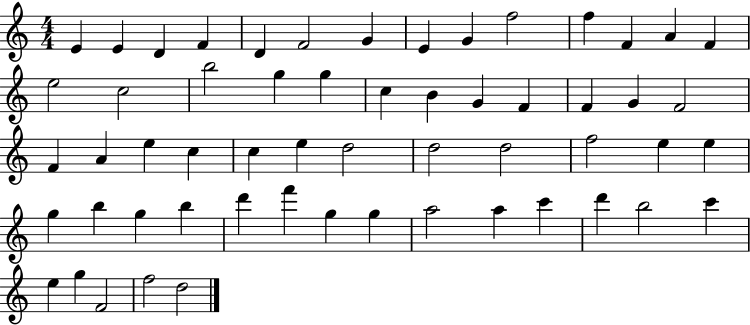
E4/q E4/q D4/q F4/q D4/q F4/h G4/q E4/q G4/q F5/h F5/q F4/q A4/q F4/q E5/h C5/h B5/h G5/q G5/q C5/q B4/q G4/q F4/q F4/q G4/q F4/h F4/q A4/q E5/q C5/q C5/q E5/q D5/h D5/h D5/h F5/h E5/q E5/q G5/q B5/q G5/q B5/q D6/q F6/q G5/q G5/q A5/h A5/q C6/q D6/q B5/h C6/q E5/q G5/q F4/h F5/h D5/h